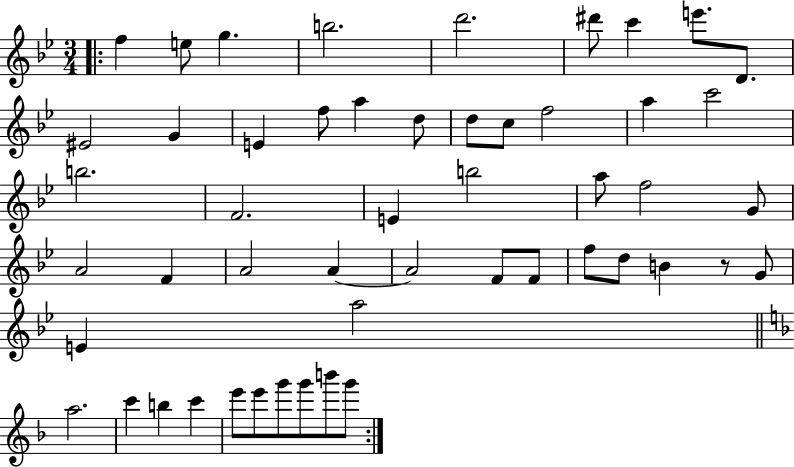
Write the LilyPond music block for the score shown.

{
  \clef treble
  \numericTimeSignature
  \time 3/4
  \key bes \major
  \repeat volta 2 { \bar ".|:" f''4 e''8 g''4. | b''2. | d'''2. | dis'''8 c'''4 e'''8. d'8. | \break eis'2 g'4 | e'4 f''8 a''4 d''8 | d''8 c''8 f''2 | a''4 c'''2 | \break b''2. | f'2. | e'4 b''2 | a''8 f''2 g'8 | \break a'2 f'4 | a'2 a'4~ | a'2 f'8 f'8 | f''8 d''8 b'4 r8 g'8 | \break e'4 a''2 | \bar "||" \break \key f \major a''2. | c'''4 b''4 c'''4 | e'''8 e'''8 g'''8 g'''8 b'''8 g'''8 | }
}